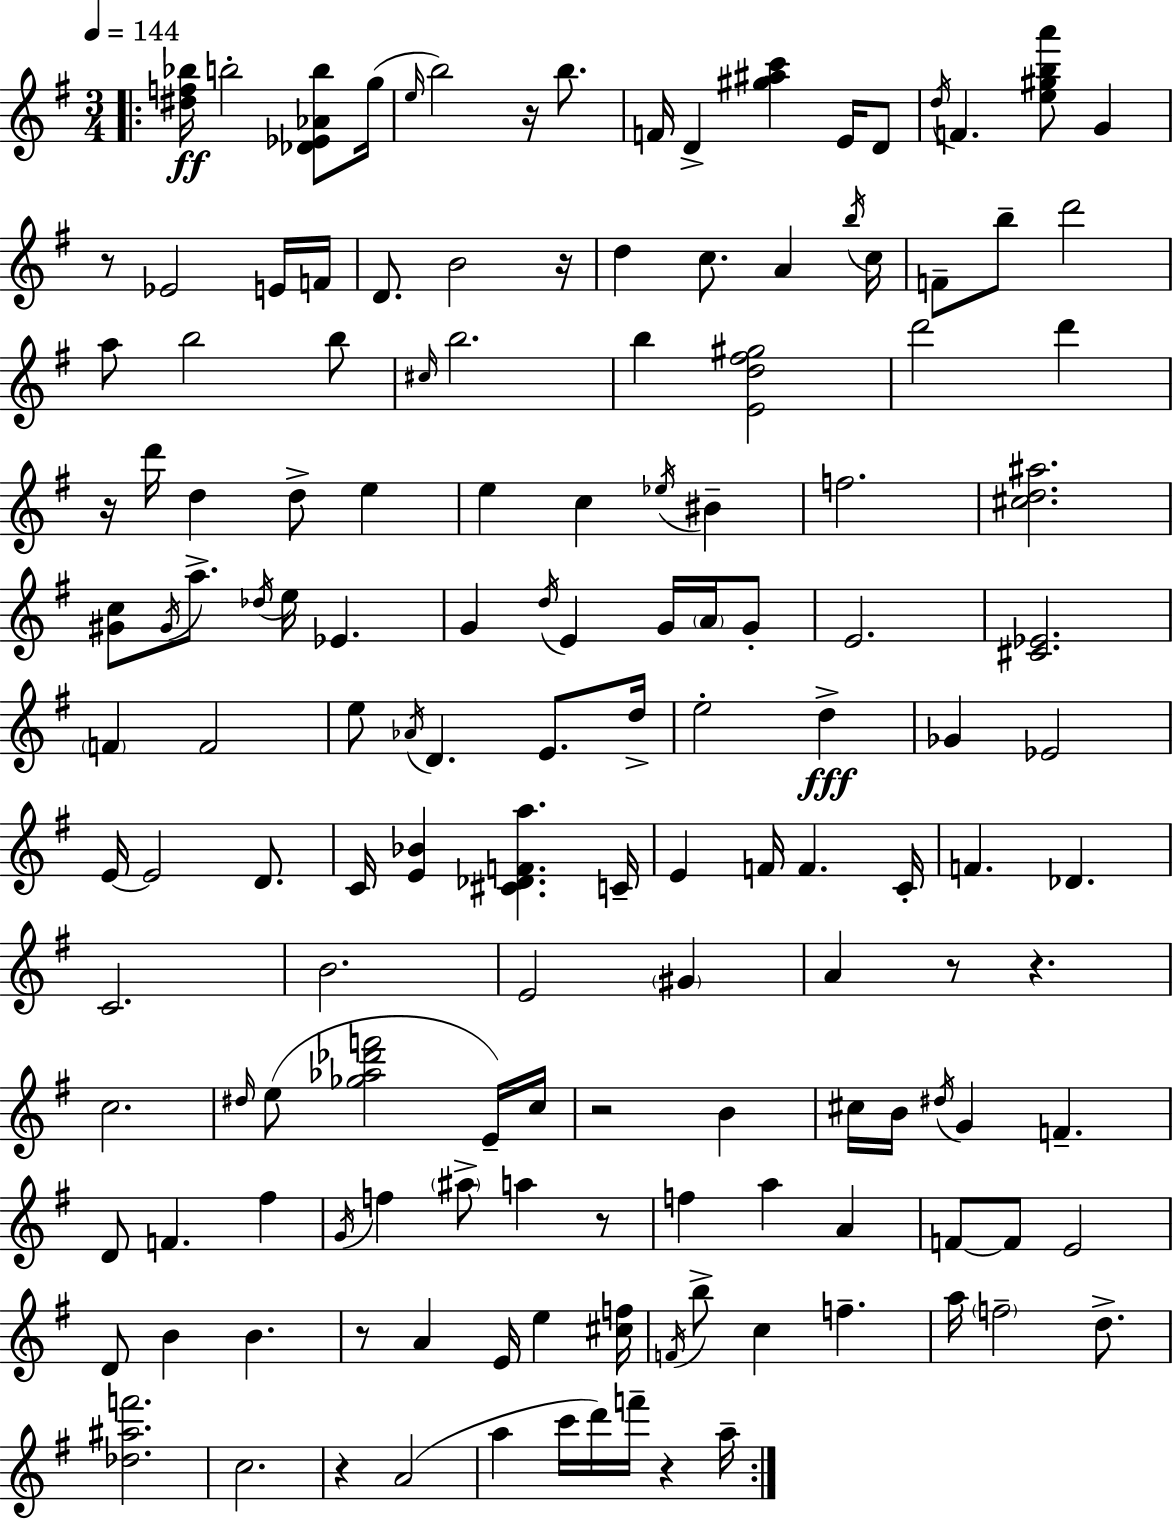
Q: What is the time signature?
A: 3/4